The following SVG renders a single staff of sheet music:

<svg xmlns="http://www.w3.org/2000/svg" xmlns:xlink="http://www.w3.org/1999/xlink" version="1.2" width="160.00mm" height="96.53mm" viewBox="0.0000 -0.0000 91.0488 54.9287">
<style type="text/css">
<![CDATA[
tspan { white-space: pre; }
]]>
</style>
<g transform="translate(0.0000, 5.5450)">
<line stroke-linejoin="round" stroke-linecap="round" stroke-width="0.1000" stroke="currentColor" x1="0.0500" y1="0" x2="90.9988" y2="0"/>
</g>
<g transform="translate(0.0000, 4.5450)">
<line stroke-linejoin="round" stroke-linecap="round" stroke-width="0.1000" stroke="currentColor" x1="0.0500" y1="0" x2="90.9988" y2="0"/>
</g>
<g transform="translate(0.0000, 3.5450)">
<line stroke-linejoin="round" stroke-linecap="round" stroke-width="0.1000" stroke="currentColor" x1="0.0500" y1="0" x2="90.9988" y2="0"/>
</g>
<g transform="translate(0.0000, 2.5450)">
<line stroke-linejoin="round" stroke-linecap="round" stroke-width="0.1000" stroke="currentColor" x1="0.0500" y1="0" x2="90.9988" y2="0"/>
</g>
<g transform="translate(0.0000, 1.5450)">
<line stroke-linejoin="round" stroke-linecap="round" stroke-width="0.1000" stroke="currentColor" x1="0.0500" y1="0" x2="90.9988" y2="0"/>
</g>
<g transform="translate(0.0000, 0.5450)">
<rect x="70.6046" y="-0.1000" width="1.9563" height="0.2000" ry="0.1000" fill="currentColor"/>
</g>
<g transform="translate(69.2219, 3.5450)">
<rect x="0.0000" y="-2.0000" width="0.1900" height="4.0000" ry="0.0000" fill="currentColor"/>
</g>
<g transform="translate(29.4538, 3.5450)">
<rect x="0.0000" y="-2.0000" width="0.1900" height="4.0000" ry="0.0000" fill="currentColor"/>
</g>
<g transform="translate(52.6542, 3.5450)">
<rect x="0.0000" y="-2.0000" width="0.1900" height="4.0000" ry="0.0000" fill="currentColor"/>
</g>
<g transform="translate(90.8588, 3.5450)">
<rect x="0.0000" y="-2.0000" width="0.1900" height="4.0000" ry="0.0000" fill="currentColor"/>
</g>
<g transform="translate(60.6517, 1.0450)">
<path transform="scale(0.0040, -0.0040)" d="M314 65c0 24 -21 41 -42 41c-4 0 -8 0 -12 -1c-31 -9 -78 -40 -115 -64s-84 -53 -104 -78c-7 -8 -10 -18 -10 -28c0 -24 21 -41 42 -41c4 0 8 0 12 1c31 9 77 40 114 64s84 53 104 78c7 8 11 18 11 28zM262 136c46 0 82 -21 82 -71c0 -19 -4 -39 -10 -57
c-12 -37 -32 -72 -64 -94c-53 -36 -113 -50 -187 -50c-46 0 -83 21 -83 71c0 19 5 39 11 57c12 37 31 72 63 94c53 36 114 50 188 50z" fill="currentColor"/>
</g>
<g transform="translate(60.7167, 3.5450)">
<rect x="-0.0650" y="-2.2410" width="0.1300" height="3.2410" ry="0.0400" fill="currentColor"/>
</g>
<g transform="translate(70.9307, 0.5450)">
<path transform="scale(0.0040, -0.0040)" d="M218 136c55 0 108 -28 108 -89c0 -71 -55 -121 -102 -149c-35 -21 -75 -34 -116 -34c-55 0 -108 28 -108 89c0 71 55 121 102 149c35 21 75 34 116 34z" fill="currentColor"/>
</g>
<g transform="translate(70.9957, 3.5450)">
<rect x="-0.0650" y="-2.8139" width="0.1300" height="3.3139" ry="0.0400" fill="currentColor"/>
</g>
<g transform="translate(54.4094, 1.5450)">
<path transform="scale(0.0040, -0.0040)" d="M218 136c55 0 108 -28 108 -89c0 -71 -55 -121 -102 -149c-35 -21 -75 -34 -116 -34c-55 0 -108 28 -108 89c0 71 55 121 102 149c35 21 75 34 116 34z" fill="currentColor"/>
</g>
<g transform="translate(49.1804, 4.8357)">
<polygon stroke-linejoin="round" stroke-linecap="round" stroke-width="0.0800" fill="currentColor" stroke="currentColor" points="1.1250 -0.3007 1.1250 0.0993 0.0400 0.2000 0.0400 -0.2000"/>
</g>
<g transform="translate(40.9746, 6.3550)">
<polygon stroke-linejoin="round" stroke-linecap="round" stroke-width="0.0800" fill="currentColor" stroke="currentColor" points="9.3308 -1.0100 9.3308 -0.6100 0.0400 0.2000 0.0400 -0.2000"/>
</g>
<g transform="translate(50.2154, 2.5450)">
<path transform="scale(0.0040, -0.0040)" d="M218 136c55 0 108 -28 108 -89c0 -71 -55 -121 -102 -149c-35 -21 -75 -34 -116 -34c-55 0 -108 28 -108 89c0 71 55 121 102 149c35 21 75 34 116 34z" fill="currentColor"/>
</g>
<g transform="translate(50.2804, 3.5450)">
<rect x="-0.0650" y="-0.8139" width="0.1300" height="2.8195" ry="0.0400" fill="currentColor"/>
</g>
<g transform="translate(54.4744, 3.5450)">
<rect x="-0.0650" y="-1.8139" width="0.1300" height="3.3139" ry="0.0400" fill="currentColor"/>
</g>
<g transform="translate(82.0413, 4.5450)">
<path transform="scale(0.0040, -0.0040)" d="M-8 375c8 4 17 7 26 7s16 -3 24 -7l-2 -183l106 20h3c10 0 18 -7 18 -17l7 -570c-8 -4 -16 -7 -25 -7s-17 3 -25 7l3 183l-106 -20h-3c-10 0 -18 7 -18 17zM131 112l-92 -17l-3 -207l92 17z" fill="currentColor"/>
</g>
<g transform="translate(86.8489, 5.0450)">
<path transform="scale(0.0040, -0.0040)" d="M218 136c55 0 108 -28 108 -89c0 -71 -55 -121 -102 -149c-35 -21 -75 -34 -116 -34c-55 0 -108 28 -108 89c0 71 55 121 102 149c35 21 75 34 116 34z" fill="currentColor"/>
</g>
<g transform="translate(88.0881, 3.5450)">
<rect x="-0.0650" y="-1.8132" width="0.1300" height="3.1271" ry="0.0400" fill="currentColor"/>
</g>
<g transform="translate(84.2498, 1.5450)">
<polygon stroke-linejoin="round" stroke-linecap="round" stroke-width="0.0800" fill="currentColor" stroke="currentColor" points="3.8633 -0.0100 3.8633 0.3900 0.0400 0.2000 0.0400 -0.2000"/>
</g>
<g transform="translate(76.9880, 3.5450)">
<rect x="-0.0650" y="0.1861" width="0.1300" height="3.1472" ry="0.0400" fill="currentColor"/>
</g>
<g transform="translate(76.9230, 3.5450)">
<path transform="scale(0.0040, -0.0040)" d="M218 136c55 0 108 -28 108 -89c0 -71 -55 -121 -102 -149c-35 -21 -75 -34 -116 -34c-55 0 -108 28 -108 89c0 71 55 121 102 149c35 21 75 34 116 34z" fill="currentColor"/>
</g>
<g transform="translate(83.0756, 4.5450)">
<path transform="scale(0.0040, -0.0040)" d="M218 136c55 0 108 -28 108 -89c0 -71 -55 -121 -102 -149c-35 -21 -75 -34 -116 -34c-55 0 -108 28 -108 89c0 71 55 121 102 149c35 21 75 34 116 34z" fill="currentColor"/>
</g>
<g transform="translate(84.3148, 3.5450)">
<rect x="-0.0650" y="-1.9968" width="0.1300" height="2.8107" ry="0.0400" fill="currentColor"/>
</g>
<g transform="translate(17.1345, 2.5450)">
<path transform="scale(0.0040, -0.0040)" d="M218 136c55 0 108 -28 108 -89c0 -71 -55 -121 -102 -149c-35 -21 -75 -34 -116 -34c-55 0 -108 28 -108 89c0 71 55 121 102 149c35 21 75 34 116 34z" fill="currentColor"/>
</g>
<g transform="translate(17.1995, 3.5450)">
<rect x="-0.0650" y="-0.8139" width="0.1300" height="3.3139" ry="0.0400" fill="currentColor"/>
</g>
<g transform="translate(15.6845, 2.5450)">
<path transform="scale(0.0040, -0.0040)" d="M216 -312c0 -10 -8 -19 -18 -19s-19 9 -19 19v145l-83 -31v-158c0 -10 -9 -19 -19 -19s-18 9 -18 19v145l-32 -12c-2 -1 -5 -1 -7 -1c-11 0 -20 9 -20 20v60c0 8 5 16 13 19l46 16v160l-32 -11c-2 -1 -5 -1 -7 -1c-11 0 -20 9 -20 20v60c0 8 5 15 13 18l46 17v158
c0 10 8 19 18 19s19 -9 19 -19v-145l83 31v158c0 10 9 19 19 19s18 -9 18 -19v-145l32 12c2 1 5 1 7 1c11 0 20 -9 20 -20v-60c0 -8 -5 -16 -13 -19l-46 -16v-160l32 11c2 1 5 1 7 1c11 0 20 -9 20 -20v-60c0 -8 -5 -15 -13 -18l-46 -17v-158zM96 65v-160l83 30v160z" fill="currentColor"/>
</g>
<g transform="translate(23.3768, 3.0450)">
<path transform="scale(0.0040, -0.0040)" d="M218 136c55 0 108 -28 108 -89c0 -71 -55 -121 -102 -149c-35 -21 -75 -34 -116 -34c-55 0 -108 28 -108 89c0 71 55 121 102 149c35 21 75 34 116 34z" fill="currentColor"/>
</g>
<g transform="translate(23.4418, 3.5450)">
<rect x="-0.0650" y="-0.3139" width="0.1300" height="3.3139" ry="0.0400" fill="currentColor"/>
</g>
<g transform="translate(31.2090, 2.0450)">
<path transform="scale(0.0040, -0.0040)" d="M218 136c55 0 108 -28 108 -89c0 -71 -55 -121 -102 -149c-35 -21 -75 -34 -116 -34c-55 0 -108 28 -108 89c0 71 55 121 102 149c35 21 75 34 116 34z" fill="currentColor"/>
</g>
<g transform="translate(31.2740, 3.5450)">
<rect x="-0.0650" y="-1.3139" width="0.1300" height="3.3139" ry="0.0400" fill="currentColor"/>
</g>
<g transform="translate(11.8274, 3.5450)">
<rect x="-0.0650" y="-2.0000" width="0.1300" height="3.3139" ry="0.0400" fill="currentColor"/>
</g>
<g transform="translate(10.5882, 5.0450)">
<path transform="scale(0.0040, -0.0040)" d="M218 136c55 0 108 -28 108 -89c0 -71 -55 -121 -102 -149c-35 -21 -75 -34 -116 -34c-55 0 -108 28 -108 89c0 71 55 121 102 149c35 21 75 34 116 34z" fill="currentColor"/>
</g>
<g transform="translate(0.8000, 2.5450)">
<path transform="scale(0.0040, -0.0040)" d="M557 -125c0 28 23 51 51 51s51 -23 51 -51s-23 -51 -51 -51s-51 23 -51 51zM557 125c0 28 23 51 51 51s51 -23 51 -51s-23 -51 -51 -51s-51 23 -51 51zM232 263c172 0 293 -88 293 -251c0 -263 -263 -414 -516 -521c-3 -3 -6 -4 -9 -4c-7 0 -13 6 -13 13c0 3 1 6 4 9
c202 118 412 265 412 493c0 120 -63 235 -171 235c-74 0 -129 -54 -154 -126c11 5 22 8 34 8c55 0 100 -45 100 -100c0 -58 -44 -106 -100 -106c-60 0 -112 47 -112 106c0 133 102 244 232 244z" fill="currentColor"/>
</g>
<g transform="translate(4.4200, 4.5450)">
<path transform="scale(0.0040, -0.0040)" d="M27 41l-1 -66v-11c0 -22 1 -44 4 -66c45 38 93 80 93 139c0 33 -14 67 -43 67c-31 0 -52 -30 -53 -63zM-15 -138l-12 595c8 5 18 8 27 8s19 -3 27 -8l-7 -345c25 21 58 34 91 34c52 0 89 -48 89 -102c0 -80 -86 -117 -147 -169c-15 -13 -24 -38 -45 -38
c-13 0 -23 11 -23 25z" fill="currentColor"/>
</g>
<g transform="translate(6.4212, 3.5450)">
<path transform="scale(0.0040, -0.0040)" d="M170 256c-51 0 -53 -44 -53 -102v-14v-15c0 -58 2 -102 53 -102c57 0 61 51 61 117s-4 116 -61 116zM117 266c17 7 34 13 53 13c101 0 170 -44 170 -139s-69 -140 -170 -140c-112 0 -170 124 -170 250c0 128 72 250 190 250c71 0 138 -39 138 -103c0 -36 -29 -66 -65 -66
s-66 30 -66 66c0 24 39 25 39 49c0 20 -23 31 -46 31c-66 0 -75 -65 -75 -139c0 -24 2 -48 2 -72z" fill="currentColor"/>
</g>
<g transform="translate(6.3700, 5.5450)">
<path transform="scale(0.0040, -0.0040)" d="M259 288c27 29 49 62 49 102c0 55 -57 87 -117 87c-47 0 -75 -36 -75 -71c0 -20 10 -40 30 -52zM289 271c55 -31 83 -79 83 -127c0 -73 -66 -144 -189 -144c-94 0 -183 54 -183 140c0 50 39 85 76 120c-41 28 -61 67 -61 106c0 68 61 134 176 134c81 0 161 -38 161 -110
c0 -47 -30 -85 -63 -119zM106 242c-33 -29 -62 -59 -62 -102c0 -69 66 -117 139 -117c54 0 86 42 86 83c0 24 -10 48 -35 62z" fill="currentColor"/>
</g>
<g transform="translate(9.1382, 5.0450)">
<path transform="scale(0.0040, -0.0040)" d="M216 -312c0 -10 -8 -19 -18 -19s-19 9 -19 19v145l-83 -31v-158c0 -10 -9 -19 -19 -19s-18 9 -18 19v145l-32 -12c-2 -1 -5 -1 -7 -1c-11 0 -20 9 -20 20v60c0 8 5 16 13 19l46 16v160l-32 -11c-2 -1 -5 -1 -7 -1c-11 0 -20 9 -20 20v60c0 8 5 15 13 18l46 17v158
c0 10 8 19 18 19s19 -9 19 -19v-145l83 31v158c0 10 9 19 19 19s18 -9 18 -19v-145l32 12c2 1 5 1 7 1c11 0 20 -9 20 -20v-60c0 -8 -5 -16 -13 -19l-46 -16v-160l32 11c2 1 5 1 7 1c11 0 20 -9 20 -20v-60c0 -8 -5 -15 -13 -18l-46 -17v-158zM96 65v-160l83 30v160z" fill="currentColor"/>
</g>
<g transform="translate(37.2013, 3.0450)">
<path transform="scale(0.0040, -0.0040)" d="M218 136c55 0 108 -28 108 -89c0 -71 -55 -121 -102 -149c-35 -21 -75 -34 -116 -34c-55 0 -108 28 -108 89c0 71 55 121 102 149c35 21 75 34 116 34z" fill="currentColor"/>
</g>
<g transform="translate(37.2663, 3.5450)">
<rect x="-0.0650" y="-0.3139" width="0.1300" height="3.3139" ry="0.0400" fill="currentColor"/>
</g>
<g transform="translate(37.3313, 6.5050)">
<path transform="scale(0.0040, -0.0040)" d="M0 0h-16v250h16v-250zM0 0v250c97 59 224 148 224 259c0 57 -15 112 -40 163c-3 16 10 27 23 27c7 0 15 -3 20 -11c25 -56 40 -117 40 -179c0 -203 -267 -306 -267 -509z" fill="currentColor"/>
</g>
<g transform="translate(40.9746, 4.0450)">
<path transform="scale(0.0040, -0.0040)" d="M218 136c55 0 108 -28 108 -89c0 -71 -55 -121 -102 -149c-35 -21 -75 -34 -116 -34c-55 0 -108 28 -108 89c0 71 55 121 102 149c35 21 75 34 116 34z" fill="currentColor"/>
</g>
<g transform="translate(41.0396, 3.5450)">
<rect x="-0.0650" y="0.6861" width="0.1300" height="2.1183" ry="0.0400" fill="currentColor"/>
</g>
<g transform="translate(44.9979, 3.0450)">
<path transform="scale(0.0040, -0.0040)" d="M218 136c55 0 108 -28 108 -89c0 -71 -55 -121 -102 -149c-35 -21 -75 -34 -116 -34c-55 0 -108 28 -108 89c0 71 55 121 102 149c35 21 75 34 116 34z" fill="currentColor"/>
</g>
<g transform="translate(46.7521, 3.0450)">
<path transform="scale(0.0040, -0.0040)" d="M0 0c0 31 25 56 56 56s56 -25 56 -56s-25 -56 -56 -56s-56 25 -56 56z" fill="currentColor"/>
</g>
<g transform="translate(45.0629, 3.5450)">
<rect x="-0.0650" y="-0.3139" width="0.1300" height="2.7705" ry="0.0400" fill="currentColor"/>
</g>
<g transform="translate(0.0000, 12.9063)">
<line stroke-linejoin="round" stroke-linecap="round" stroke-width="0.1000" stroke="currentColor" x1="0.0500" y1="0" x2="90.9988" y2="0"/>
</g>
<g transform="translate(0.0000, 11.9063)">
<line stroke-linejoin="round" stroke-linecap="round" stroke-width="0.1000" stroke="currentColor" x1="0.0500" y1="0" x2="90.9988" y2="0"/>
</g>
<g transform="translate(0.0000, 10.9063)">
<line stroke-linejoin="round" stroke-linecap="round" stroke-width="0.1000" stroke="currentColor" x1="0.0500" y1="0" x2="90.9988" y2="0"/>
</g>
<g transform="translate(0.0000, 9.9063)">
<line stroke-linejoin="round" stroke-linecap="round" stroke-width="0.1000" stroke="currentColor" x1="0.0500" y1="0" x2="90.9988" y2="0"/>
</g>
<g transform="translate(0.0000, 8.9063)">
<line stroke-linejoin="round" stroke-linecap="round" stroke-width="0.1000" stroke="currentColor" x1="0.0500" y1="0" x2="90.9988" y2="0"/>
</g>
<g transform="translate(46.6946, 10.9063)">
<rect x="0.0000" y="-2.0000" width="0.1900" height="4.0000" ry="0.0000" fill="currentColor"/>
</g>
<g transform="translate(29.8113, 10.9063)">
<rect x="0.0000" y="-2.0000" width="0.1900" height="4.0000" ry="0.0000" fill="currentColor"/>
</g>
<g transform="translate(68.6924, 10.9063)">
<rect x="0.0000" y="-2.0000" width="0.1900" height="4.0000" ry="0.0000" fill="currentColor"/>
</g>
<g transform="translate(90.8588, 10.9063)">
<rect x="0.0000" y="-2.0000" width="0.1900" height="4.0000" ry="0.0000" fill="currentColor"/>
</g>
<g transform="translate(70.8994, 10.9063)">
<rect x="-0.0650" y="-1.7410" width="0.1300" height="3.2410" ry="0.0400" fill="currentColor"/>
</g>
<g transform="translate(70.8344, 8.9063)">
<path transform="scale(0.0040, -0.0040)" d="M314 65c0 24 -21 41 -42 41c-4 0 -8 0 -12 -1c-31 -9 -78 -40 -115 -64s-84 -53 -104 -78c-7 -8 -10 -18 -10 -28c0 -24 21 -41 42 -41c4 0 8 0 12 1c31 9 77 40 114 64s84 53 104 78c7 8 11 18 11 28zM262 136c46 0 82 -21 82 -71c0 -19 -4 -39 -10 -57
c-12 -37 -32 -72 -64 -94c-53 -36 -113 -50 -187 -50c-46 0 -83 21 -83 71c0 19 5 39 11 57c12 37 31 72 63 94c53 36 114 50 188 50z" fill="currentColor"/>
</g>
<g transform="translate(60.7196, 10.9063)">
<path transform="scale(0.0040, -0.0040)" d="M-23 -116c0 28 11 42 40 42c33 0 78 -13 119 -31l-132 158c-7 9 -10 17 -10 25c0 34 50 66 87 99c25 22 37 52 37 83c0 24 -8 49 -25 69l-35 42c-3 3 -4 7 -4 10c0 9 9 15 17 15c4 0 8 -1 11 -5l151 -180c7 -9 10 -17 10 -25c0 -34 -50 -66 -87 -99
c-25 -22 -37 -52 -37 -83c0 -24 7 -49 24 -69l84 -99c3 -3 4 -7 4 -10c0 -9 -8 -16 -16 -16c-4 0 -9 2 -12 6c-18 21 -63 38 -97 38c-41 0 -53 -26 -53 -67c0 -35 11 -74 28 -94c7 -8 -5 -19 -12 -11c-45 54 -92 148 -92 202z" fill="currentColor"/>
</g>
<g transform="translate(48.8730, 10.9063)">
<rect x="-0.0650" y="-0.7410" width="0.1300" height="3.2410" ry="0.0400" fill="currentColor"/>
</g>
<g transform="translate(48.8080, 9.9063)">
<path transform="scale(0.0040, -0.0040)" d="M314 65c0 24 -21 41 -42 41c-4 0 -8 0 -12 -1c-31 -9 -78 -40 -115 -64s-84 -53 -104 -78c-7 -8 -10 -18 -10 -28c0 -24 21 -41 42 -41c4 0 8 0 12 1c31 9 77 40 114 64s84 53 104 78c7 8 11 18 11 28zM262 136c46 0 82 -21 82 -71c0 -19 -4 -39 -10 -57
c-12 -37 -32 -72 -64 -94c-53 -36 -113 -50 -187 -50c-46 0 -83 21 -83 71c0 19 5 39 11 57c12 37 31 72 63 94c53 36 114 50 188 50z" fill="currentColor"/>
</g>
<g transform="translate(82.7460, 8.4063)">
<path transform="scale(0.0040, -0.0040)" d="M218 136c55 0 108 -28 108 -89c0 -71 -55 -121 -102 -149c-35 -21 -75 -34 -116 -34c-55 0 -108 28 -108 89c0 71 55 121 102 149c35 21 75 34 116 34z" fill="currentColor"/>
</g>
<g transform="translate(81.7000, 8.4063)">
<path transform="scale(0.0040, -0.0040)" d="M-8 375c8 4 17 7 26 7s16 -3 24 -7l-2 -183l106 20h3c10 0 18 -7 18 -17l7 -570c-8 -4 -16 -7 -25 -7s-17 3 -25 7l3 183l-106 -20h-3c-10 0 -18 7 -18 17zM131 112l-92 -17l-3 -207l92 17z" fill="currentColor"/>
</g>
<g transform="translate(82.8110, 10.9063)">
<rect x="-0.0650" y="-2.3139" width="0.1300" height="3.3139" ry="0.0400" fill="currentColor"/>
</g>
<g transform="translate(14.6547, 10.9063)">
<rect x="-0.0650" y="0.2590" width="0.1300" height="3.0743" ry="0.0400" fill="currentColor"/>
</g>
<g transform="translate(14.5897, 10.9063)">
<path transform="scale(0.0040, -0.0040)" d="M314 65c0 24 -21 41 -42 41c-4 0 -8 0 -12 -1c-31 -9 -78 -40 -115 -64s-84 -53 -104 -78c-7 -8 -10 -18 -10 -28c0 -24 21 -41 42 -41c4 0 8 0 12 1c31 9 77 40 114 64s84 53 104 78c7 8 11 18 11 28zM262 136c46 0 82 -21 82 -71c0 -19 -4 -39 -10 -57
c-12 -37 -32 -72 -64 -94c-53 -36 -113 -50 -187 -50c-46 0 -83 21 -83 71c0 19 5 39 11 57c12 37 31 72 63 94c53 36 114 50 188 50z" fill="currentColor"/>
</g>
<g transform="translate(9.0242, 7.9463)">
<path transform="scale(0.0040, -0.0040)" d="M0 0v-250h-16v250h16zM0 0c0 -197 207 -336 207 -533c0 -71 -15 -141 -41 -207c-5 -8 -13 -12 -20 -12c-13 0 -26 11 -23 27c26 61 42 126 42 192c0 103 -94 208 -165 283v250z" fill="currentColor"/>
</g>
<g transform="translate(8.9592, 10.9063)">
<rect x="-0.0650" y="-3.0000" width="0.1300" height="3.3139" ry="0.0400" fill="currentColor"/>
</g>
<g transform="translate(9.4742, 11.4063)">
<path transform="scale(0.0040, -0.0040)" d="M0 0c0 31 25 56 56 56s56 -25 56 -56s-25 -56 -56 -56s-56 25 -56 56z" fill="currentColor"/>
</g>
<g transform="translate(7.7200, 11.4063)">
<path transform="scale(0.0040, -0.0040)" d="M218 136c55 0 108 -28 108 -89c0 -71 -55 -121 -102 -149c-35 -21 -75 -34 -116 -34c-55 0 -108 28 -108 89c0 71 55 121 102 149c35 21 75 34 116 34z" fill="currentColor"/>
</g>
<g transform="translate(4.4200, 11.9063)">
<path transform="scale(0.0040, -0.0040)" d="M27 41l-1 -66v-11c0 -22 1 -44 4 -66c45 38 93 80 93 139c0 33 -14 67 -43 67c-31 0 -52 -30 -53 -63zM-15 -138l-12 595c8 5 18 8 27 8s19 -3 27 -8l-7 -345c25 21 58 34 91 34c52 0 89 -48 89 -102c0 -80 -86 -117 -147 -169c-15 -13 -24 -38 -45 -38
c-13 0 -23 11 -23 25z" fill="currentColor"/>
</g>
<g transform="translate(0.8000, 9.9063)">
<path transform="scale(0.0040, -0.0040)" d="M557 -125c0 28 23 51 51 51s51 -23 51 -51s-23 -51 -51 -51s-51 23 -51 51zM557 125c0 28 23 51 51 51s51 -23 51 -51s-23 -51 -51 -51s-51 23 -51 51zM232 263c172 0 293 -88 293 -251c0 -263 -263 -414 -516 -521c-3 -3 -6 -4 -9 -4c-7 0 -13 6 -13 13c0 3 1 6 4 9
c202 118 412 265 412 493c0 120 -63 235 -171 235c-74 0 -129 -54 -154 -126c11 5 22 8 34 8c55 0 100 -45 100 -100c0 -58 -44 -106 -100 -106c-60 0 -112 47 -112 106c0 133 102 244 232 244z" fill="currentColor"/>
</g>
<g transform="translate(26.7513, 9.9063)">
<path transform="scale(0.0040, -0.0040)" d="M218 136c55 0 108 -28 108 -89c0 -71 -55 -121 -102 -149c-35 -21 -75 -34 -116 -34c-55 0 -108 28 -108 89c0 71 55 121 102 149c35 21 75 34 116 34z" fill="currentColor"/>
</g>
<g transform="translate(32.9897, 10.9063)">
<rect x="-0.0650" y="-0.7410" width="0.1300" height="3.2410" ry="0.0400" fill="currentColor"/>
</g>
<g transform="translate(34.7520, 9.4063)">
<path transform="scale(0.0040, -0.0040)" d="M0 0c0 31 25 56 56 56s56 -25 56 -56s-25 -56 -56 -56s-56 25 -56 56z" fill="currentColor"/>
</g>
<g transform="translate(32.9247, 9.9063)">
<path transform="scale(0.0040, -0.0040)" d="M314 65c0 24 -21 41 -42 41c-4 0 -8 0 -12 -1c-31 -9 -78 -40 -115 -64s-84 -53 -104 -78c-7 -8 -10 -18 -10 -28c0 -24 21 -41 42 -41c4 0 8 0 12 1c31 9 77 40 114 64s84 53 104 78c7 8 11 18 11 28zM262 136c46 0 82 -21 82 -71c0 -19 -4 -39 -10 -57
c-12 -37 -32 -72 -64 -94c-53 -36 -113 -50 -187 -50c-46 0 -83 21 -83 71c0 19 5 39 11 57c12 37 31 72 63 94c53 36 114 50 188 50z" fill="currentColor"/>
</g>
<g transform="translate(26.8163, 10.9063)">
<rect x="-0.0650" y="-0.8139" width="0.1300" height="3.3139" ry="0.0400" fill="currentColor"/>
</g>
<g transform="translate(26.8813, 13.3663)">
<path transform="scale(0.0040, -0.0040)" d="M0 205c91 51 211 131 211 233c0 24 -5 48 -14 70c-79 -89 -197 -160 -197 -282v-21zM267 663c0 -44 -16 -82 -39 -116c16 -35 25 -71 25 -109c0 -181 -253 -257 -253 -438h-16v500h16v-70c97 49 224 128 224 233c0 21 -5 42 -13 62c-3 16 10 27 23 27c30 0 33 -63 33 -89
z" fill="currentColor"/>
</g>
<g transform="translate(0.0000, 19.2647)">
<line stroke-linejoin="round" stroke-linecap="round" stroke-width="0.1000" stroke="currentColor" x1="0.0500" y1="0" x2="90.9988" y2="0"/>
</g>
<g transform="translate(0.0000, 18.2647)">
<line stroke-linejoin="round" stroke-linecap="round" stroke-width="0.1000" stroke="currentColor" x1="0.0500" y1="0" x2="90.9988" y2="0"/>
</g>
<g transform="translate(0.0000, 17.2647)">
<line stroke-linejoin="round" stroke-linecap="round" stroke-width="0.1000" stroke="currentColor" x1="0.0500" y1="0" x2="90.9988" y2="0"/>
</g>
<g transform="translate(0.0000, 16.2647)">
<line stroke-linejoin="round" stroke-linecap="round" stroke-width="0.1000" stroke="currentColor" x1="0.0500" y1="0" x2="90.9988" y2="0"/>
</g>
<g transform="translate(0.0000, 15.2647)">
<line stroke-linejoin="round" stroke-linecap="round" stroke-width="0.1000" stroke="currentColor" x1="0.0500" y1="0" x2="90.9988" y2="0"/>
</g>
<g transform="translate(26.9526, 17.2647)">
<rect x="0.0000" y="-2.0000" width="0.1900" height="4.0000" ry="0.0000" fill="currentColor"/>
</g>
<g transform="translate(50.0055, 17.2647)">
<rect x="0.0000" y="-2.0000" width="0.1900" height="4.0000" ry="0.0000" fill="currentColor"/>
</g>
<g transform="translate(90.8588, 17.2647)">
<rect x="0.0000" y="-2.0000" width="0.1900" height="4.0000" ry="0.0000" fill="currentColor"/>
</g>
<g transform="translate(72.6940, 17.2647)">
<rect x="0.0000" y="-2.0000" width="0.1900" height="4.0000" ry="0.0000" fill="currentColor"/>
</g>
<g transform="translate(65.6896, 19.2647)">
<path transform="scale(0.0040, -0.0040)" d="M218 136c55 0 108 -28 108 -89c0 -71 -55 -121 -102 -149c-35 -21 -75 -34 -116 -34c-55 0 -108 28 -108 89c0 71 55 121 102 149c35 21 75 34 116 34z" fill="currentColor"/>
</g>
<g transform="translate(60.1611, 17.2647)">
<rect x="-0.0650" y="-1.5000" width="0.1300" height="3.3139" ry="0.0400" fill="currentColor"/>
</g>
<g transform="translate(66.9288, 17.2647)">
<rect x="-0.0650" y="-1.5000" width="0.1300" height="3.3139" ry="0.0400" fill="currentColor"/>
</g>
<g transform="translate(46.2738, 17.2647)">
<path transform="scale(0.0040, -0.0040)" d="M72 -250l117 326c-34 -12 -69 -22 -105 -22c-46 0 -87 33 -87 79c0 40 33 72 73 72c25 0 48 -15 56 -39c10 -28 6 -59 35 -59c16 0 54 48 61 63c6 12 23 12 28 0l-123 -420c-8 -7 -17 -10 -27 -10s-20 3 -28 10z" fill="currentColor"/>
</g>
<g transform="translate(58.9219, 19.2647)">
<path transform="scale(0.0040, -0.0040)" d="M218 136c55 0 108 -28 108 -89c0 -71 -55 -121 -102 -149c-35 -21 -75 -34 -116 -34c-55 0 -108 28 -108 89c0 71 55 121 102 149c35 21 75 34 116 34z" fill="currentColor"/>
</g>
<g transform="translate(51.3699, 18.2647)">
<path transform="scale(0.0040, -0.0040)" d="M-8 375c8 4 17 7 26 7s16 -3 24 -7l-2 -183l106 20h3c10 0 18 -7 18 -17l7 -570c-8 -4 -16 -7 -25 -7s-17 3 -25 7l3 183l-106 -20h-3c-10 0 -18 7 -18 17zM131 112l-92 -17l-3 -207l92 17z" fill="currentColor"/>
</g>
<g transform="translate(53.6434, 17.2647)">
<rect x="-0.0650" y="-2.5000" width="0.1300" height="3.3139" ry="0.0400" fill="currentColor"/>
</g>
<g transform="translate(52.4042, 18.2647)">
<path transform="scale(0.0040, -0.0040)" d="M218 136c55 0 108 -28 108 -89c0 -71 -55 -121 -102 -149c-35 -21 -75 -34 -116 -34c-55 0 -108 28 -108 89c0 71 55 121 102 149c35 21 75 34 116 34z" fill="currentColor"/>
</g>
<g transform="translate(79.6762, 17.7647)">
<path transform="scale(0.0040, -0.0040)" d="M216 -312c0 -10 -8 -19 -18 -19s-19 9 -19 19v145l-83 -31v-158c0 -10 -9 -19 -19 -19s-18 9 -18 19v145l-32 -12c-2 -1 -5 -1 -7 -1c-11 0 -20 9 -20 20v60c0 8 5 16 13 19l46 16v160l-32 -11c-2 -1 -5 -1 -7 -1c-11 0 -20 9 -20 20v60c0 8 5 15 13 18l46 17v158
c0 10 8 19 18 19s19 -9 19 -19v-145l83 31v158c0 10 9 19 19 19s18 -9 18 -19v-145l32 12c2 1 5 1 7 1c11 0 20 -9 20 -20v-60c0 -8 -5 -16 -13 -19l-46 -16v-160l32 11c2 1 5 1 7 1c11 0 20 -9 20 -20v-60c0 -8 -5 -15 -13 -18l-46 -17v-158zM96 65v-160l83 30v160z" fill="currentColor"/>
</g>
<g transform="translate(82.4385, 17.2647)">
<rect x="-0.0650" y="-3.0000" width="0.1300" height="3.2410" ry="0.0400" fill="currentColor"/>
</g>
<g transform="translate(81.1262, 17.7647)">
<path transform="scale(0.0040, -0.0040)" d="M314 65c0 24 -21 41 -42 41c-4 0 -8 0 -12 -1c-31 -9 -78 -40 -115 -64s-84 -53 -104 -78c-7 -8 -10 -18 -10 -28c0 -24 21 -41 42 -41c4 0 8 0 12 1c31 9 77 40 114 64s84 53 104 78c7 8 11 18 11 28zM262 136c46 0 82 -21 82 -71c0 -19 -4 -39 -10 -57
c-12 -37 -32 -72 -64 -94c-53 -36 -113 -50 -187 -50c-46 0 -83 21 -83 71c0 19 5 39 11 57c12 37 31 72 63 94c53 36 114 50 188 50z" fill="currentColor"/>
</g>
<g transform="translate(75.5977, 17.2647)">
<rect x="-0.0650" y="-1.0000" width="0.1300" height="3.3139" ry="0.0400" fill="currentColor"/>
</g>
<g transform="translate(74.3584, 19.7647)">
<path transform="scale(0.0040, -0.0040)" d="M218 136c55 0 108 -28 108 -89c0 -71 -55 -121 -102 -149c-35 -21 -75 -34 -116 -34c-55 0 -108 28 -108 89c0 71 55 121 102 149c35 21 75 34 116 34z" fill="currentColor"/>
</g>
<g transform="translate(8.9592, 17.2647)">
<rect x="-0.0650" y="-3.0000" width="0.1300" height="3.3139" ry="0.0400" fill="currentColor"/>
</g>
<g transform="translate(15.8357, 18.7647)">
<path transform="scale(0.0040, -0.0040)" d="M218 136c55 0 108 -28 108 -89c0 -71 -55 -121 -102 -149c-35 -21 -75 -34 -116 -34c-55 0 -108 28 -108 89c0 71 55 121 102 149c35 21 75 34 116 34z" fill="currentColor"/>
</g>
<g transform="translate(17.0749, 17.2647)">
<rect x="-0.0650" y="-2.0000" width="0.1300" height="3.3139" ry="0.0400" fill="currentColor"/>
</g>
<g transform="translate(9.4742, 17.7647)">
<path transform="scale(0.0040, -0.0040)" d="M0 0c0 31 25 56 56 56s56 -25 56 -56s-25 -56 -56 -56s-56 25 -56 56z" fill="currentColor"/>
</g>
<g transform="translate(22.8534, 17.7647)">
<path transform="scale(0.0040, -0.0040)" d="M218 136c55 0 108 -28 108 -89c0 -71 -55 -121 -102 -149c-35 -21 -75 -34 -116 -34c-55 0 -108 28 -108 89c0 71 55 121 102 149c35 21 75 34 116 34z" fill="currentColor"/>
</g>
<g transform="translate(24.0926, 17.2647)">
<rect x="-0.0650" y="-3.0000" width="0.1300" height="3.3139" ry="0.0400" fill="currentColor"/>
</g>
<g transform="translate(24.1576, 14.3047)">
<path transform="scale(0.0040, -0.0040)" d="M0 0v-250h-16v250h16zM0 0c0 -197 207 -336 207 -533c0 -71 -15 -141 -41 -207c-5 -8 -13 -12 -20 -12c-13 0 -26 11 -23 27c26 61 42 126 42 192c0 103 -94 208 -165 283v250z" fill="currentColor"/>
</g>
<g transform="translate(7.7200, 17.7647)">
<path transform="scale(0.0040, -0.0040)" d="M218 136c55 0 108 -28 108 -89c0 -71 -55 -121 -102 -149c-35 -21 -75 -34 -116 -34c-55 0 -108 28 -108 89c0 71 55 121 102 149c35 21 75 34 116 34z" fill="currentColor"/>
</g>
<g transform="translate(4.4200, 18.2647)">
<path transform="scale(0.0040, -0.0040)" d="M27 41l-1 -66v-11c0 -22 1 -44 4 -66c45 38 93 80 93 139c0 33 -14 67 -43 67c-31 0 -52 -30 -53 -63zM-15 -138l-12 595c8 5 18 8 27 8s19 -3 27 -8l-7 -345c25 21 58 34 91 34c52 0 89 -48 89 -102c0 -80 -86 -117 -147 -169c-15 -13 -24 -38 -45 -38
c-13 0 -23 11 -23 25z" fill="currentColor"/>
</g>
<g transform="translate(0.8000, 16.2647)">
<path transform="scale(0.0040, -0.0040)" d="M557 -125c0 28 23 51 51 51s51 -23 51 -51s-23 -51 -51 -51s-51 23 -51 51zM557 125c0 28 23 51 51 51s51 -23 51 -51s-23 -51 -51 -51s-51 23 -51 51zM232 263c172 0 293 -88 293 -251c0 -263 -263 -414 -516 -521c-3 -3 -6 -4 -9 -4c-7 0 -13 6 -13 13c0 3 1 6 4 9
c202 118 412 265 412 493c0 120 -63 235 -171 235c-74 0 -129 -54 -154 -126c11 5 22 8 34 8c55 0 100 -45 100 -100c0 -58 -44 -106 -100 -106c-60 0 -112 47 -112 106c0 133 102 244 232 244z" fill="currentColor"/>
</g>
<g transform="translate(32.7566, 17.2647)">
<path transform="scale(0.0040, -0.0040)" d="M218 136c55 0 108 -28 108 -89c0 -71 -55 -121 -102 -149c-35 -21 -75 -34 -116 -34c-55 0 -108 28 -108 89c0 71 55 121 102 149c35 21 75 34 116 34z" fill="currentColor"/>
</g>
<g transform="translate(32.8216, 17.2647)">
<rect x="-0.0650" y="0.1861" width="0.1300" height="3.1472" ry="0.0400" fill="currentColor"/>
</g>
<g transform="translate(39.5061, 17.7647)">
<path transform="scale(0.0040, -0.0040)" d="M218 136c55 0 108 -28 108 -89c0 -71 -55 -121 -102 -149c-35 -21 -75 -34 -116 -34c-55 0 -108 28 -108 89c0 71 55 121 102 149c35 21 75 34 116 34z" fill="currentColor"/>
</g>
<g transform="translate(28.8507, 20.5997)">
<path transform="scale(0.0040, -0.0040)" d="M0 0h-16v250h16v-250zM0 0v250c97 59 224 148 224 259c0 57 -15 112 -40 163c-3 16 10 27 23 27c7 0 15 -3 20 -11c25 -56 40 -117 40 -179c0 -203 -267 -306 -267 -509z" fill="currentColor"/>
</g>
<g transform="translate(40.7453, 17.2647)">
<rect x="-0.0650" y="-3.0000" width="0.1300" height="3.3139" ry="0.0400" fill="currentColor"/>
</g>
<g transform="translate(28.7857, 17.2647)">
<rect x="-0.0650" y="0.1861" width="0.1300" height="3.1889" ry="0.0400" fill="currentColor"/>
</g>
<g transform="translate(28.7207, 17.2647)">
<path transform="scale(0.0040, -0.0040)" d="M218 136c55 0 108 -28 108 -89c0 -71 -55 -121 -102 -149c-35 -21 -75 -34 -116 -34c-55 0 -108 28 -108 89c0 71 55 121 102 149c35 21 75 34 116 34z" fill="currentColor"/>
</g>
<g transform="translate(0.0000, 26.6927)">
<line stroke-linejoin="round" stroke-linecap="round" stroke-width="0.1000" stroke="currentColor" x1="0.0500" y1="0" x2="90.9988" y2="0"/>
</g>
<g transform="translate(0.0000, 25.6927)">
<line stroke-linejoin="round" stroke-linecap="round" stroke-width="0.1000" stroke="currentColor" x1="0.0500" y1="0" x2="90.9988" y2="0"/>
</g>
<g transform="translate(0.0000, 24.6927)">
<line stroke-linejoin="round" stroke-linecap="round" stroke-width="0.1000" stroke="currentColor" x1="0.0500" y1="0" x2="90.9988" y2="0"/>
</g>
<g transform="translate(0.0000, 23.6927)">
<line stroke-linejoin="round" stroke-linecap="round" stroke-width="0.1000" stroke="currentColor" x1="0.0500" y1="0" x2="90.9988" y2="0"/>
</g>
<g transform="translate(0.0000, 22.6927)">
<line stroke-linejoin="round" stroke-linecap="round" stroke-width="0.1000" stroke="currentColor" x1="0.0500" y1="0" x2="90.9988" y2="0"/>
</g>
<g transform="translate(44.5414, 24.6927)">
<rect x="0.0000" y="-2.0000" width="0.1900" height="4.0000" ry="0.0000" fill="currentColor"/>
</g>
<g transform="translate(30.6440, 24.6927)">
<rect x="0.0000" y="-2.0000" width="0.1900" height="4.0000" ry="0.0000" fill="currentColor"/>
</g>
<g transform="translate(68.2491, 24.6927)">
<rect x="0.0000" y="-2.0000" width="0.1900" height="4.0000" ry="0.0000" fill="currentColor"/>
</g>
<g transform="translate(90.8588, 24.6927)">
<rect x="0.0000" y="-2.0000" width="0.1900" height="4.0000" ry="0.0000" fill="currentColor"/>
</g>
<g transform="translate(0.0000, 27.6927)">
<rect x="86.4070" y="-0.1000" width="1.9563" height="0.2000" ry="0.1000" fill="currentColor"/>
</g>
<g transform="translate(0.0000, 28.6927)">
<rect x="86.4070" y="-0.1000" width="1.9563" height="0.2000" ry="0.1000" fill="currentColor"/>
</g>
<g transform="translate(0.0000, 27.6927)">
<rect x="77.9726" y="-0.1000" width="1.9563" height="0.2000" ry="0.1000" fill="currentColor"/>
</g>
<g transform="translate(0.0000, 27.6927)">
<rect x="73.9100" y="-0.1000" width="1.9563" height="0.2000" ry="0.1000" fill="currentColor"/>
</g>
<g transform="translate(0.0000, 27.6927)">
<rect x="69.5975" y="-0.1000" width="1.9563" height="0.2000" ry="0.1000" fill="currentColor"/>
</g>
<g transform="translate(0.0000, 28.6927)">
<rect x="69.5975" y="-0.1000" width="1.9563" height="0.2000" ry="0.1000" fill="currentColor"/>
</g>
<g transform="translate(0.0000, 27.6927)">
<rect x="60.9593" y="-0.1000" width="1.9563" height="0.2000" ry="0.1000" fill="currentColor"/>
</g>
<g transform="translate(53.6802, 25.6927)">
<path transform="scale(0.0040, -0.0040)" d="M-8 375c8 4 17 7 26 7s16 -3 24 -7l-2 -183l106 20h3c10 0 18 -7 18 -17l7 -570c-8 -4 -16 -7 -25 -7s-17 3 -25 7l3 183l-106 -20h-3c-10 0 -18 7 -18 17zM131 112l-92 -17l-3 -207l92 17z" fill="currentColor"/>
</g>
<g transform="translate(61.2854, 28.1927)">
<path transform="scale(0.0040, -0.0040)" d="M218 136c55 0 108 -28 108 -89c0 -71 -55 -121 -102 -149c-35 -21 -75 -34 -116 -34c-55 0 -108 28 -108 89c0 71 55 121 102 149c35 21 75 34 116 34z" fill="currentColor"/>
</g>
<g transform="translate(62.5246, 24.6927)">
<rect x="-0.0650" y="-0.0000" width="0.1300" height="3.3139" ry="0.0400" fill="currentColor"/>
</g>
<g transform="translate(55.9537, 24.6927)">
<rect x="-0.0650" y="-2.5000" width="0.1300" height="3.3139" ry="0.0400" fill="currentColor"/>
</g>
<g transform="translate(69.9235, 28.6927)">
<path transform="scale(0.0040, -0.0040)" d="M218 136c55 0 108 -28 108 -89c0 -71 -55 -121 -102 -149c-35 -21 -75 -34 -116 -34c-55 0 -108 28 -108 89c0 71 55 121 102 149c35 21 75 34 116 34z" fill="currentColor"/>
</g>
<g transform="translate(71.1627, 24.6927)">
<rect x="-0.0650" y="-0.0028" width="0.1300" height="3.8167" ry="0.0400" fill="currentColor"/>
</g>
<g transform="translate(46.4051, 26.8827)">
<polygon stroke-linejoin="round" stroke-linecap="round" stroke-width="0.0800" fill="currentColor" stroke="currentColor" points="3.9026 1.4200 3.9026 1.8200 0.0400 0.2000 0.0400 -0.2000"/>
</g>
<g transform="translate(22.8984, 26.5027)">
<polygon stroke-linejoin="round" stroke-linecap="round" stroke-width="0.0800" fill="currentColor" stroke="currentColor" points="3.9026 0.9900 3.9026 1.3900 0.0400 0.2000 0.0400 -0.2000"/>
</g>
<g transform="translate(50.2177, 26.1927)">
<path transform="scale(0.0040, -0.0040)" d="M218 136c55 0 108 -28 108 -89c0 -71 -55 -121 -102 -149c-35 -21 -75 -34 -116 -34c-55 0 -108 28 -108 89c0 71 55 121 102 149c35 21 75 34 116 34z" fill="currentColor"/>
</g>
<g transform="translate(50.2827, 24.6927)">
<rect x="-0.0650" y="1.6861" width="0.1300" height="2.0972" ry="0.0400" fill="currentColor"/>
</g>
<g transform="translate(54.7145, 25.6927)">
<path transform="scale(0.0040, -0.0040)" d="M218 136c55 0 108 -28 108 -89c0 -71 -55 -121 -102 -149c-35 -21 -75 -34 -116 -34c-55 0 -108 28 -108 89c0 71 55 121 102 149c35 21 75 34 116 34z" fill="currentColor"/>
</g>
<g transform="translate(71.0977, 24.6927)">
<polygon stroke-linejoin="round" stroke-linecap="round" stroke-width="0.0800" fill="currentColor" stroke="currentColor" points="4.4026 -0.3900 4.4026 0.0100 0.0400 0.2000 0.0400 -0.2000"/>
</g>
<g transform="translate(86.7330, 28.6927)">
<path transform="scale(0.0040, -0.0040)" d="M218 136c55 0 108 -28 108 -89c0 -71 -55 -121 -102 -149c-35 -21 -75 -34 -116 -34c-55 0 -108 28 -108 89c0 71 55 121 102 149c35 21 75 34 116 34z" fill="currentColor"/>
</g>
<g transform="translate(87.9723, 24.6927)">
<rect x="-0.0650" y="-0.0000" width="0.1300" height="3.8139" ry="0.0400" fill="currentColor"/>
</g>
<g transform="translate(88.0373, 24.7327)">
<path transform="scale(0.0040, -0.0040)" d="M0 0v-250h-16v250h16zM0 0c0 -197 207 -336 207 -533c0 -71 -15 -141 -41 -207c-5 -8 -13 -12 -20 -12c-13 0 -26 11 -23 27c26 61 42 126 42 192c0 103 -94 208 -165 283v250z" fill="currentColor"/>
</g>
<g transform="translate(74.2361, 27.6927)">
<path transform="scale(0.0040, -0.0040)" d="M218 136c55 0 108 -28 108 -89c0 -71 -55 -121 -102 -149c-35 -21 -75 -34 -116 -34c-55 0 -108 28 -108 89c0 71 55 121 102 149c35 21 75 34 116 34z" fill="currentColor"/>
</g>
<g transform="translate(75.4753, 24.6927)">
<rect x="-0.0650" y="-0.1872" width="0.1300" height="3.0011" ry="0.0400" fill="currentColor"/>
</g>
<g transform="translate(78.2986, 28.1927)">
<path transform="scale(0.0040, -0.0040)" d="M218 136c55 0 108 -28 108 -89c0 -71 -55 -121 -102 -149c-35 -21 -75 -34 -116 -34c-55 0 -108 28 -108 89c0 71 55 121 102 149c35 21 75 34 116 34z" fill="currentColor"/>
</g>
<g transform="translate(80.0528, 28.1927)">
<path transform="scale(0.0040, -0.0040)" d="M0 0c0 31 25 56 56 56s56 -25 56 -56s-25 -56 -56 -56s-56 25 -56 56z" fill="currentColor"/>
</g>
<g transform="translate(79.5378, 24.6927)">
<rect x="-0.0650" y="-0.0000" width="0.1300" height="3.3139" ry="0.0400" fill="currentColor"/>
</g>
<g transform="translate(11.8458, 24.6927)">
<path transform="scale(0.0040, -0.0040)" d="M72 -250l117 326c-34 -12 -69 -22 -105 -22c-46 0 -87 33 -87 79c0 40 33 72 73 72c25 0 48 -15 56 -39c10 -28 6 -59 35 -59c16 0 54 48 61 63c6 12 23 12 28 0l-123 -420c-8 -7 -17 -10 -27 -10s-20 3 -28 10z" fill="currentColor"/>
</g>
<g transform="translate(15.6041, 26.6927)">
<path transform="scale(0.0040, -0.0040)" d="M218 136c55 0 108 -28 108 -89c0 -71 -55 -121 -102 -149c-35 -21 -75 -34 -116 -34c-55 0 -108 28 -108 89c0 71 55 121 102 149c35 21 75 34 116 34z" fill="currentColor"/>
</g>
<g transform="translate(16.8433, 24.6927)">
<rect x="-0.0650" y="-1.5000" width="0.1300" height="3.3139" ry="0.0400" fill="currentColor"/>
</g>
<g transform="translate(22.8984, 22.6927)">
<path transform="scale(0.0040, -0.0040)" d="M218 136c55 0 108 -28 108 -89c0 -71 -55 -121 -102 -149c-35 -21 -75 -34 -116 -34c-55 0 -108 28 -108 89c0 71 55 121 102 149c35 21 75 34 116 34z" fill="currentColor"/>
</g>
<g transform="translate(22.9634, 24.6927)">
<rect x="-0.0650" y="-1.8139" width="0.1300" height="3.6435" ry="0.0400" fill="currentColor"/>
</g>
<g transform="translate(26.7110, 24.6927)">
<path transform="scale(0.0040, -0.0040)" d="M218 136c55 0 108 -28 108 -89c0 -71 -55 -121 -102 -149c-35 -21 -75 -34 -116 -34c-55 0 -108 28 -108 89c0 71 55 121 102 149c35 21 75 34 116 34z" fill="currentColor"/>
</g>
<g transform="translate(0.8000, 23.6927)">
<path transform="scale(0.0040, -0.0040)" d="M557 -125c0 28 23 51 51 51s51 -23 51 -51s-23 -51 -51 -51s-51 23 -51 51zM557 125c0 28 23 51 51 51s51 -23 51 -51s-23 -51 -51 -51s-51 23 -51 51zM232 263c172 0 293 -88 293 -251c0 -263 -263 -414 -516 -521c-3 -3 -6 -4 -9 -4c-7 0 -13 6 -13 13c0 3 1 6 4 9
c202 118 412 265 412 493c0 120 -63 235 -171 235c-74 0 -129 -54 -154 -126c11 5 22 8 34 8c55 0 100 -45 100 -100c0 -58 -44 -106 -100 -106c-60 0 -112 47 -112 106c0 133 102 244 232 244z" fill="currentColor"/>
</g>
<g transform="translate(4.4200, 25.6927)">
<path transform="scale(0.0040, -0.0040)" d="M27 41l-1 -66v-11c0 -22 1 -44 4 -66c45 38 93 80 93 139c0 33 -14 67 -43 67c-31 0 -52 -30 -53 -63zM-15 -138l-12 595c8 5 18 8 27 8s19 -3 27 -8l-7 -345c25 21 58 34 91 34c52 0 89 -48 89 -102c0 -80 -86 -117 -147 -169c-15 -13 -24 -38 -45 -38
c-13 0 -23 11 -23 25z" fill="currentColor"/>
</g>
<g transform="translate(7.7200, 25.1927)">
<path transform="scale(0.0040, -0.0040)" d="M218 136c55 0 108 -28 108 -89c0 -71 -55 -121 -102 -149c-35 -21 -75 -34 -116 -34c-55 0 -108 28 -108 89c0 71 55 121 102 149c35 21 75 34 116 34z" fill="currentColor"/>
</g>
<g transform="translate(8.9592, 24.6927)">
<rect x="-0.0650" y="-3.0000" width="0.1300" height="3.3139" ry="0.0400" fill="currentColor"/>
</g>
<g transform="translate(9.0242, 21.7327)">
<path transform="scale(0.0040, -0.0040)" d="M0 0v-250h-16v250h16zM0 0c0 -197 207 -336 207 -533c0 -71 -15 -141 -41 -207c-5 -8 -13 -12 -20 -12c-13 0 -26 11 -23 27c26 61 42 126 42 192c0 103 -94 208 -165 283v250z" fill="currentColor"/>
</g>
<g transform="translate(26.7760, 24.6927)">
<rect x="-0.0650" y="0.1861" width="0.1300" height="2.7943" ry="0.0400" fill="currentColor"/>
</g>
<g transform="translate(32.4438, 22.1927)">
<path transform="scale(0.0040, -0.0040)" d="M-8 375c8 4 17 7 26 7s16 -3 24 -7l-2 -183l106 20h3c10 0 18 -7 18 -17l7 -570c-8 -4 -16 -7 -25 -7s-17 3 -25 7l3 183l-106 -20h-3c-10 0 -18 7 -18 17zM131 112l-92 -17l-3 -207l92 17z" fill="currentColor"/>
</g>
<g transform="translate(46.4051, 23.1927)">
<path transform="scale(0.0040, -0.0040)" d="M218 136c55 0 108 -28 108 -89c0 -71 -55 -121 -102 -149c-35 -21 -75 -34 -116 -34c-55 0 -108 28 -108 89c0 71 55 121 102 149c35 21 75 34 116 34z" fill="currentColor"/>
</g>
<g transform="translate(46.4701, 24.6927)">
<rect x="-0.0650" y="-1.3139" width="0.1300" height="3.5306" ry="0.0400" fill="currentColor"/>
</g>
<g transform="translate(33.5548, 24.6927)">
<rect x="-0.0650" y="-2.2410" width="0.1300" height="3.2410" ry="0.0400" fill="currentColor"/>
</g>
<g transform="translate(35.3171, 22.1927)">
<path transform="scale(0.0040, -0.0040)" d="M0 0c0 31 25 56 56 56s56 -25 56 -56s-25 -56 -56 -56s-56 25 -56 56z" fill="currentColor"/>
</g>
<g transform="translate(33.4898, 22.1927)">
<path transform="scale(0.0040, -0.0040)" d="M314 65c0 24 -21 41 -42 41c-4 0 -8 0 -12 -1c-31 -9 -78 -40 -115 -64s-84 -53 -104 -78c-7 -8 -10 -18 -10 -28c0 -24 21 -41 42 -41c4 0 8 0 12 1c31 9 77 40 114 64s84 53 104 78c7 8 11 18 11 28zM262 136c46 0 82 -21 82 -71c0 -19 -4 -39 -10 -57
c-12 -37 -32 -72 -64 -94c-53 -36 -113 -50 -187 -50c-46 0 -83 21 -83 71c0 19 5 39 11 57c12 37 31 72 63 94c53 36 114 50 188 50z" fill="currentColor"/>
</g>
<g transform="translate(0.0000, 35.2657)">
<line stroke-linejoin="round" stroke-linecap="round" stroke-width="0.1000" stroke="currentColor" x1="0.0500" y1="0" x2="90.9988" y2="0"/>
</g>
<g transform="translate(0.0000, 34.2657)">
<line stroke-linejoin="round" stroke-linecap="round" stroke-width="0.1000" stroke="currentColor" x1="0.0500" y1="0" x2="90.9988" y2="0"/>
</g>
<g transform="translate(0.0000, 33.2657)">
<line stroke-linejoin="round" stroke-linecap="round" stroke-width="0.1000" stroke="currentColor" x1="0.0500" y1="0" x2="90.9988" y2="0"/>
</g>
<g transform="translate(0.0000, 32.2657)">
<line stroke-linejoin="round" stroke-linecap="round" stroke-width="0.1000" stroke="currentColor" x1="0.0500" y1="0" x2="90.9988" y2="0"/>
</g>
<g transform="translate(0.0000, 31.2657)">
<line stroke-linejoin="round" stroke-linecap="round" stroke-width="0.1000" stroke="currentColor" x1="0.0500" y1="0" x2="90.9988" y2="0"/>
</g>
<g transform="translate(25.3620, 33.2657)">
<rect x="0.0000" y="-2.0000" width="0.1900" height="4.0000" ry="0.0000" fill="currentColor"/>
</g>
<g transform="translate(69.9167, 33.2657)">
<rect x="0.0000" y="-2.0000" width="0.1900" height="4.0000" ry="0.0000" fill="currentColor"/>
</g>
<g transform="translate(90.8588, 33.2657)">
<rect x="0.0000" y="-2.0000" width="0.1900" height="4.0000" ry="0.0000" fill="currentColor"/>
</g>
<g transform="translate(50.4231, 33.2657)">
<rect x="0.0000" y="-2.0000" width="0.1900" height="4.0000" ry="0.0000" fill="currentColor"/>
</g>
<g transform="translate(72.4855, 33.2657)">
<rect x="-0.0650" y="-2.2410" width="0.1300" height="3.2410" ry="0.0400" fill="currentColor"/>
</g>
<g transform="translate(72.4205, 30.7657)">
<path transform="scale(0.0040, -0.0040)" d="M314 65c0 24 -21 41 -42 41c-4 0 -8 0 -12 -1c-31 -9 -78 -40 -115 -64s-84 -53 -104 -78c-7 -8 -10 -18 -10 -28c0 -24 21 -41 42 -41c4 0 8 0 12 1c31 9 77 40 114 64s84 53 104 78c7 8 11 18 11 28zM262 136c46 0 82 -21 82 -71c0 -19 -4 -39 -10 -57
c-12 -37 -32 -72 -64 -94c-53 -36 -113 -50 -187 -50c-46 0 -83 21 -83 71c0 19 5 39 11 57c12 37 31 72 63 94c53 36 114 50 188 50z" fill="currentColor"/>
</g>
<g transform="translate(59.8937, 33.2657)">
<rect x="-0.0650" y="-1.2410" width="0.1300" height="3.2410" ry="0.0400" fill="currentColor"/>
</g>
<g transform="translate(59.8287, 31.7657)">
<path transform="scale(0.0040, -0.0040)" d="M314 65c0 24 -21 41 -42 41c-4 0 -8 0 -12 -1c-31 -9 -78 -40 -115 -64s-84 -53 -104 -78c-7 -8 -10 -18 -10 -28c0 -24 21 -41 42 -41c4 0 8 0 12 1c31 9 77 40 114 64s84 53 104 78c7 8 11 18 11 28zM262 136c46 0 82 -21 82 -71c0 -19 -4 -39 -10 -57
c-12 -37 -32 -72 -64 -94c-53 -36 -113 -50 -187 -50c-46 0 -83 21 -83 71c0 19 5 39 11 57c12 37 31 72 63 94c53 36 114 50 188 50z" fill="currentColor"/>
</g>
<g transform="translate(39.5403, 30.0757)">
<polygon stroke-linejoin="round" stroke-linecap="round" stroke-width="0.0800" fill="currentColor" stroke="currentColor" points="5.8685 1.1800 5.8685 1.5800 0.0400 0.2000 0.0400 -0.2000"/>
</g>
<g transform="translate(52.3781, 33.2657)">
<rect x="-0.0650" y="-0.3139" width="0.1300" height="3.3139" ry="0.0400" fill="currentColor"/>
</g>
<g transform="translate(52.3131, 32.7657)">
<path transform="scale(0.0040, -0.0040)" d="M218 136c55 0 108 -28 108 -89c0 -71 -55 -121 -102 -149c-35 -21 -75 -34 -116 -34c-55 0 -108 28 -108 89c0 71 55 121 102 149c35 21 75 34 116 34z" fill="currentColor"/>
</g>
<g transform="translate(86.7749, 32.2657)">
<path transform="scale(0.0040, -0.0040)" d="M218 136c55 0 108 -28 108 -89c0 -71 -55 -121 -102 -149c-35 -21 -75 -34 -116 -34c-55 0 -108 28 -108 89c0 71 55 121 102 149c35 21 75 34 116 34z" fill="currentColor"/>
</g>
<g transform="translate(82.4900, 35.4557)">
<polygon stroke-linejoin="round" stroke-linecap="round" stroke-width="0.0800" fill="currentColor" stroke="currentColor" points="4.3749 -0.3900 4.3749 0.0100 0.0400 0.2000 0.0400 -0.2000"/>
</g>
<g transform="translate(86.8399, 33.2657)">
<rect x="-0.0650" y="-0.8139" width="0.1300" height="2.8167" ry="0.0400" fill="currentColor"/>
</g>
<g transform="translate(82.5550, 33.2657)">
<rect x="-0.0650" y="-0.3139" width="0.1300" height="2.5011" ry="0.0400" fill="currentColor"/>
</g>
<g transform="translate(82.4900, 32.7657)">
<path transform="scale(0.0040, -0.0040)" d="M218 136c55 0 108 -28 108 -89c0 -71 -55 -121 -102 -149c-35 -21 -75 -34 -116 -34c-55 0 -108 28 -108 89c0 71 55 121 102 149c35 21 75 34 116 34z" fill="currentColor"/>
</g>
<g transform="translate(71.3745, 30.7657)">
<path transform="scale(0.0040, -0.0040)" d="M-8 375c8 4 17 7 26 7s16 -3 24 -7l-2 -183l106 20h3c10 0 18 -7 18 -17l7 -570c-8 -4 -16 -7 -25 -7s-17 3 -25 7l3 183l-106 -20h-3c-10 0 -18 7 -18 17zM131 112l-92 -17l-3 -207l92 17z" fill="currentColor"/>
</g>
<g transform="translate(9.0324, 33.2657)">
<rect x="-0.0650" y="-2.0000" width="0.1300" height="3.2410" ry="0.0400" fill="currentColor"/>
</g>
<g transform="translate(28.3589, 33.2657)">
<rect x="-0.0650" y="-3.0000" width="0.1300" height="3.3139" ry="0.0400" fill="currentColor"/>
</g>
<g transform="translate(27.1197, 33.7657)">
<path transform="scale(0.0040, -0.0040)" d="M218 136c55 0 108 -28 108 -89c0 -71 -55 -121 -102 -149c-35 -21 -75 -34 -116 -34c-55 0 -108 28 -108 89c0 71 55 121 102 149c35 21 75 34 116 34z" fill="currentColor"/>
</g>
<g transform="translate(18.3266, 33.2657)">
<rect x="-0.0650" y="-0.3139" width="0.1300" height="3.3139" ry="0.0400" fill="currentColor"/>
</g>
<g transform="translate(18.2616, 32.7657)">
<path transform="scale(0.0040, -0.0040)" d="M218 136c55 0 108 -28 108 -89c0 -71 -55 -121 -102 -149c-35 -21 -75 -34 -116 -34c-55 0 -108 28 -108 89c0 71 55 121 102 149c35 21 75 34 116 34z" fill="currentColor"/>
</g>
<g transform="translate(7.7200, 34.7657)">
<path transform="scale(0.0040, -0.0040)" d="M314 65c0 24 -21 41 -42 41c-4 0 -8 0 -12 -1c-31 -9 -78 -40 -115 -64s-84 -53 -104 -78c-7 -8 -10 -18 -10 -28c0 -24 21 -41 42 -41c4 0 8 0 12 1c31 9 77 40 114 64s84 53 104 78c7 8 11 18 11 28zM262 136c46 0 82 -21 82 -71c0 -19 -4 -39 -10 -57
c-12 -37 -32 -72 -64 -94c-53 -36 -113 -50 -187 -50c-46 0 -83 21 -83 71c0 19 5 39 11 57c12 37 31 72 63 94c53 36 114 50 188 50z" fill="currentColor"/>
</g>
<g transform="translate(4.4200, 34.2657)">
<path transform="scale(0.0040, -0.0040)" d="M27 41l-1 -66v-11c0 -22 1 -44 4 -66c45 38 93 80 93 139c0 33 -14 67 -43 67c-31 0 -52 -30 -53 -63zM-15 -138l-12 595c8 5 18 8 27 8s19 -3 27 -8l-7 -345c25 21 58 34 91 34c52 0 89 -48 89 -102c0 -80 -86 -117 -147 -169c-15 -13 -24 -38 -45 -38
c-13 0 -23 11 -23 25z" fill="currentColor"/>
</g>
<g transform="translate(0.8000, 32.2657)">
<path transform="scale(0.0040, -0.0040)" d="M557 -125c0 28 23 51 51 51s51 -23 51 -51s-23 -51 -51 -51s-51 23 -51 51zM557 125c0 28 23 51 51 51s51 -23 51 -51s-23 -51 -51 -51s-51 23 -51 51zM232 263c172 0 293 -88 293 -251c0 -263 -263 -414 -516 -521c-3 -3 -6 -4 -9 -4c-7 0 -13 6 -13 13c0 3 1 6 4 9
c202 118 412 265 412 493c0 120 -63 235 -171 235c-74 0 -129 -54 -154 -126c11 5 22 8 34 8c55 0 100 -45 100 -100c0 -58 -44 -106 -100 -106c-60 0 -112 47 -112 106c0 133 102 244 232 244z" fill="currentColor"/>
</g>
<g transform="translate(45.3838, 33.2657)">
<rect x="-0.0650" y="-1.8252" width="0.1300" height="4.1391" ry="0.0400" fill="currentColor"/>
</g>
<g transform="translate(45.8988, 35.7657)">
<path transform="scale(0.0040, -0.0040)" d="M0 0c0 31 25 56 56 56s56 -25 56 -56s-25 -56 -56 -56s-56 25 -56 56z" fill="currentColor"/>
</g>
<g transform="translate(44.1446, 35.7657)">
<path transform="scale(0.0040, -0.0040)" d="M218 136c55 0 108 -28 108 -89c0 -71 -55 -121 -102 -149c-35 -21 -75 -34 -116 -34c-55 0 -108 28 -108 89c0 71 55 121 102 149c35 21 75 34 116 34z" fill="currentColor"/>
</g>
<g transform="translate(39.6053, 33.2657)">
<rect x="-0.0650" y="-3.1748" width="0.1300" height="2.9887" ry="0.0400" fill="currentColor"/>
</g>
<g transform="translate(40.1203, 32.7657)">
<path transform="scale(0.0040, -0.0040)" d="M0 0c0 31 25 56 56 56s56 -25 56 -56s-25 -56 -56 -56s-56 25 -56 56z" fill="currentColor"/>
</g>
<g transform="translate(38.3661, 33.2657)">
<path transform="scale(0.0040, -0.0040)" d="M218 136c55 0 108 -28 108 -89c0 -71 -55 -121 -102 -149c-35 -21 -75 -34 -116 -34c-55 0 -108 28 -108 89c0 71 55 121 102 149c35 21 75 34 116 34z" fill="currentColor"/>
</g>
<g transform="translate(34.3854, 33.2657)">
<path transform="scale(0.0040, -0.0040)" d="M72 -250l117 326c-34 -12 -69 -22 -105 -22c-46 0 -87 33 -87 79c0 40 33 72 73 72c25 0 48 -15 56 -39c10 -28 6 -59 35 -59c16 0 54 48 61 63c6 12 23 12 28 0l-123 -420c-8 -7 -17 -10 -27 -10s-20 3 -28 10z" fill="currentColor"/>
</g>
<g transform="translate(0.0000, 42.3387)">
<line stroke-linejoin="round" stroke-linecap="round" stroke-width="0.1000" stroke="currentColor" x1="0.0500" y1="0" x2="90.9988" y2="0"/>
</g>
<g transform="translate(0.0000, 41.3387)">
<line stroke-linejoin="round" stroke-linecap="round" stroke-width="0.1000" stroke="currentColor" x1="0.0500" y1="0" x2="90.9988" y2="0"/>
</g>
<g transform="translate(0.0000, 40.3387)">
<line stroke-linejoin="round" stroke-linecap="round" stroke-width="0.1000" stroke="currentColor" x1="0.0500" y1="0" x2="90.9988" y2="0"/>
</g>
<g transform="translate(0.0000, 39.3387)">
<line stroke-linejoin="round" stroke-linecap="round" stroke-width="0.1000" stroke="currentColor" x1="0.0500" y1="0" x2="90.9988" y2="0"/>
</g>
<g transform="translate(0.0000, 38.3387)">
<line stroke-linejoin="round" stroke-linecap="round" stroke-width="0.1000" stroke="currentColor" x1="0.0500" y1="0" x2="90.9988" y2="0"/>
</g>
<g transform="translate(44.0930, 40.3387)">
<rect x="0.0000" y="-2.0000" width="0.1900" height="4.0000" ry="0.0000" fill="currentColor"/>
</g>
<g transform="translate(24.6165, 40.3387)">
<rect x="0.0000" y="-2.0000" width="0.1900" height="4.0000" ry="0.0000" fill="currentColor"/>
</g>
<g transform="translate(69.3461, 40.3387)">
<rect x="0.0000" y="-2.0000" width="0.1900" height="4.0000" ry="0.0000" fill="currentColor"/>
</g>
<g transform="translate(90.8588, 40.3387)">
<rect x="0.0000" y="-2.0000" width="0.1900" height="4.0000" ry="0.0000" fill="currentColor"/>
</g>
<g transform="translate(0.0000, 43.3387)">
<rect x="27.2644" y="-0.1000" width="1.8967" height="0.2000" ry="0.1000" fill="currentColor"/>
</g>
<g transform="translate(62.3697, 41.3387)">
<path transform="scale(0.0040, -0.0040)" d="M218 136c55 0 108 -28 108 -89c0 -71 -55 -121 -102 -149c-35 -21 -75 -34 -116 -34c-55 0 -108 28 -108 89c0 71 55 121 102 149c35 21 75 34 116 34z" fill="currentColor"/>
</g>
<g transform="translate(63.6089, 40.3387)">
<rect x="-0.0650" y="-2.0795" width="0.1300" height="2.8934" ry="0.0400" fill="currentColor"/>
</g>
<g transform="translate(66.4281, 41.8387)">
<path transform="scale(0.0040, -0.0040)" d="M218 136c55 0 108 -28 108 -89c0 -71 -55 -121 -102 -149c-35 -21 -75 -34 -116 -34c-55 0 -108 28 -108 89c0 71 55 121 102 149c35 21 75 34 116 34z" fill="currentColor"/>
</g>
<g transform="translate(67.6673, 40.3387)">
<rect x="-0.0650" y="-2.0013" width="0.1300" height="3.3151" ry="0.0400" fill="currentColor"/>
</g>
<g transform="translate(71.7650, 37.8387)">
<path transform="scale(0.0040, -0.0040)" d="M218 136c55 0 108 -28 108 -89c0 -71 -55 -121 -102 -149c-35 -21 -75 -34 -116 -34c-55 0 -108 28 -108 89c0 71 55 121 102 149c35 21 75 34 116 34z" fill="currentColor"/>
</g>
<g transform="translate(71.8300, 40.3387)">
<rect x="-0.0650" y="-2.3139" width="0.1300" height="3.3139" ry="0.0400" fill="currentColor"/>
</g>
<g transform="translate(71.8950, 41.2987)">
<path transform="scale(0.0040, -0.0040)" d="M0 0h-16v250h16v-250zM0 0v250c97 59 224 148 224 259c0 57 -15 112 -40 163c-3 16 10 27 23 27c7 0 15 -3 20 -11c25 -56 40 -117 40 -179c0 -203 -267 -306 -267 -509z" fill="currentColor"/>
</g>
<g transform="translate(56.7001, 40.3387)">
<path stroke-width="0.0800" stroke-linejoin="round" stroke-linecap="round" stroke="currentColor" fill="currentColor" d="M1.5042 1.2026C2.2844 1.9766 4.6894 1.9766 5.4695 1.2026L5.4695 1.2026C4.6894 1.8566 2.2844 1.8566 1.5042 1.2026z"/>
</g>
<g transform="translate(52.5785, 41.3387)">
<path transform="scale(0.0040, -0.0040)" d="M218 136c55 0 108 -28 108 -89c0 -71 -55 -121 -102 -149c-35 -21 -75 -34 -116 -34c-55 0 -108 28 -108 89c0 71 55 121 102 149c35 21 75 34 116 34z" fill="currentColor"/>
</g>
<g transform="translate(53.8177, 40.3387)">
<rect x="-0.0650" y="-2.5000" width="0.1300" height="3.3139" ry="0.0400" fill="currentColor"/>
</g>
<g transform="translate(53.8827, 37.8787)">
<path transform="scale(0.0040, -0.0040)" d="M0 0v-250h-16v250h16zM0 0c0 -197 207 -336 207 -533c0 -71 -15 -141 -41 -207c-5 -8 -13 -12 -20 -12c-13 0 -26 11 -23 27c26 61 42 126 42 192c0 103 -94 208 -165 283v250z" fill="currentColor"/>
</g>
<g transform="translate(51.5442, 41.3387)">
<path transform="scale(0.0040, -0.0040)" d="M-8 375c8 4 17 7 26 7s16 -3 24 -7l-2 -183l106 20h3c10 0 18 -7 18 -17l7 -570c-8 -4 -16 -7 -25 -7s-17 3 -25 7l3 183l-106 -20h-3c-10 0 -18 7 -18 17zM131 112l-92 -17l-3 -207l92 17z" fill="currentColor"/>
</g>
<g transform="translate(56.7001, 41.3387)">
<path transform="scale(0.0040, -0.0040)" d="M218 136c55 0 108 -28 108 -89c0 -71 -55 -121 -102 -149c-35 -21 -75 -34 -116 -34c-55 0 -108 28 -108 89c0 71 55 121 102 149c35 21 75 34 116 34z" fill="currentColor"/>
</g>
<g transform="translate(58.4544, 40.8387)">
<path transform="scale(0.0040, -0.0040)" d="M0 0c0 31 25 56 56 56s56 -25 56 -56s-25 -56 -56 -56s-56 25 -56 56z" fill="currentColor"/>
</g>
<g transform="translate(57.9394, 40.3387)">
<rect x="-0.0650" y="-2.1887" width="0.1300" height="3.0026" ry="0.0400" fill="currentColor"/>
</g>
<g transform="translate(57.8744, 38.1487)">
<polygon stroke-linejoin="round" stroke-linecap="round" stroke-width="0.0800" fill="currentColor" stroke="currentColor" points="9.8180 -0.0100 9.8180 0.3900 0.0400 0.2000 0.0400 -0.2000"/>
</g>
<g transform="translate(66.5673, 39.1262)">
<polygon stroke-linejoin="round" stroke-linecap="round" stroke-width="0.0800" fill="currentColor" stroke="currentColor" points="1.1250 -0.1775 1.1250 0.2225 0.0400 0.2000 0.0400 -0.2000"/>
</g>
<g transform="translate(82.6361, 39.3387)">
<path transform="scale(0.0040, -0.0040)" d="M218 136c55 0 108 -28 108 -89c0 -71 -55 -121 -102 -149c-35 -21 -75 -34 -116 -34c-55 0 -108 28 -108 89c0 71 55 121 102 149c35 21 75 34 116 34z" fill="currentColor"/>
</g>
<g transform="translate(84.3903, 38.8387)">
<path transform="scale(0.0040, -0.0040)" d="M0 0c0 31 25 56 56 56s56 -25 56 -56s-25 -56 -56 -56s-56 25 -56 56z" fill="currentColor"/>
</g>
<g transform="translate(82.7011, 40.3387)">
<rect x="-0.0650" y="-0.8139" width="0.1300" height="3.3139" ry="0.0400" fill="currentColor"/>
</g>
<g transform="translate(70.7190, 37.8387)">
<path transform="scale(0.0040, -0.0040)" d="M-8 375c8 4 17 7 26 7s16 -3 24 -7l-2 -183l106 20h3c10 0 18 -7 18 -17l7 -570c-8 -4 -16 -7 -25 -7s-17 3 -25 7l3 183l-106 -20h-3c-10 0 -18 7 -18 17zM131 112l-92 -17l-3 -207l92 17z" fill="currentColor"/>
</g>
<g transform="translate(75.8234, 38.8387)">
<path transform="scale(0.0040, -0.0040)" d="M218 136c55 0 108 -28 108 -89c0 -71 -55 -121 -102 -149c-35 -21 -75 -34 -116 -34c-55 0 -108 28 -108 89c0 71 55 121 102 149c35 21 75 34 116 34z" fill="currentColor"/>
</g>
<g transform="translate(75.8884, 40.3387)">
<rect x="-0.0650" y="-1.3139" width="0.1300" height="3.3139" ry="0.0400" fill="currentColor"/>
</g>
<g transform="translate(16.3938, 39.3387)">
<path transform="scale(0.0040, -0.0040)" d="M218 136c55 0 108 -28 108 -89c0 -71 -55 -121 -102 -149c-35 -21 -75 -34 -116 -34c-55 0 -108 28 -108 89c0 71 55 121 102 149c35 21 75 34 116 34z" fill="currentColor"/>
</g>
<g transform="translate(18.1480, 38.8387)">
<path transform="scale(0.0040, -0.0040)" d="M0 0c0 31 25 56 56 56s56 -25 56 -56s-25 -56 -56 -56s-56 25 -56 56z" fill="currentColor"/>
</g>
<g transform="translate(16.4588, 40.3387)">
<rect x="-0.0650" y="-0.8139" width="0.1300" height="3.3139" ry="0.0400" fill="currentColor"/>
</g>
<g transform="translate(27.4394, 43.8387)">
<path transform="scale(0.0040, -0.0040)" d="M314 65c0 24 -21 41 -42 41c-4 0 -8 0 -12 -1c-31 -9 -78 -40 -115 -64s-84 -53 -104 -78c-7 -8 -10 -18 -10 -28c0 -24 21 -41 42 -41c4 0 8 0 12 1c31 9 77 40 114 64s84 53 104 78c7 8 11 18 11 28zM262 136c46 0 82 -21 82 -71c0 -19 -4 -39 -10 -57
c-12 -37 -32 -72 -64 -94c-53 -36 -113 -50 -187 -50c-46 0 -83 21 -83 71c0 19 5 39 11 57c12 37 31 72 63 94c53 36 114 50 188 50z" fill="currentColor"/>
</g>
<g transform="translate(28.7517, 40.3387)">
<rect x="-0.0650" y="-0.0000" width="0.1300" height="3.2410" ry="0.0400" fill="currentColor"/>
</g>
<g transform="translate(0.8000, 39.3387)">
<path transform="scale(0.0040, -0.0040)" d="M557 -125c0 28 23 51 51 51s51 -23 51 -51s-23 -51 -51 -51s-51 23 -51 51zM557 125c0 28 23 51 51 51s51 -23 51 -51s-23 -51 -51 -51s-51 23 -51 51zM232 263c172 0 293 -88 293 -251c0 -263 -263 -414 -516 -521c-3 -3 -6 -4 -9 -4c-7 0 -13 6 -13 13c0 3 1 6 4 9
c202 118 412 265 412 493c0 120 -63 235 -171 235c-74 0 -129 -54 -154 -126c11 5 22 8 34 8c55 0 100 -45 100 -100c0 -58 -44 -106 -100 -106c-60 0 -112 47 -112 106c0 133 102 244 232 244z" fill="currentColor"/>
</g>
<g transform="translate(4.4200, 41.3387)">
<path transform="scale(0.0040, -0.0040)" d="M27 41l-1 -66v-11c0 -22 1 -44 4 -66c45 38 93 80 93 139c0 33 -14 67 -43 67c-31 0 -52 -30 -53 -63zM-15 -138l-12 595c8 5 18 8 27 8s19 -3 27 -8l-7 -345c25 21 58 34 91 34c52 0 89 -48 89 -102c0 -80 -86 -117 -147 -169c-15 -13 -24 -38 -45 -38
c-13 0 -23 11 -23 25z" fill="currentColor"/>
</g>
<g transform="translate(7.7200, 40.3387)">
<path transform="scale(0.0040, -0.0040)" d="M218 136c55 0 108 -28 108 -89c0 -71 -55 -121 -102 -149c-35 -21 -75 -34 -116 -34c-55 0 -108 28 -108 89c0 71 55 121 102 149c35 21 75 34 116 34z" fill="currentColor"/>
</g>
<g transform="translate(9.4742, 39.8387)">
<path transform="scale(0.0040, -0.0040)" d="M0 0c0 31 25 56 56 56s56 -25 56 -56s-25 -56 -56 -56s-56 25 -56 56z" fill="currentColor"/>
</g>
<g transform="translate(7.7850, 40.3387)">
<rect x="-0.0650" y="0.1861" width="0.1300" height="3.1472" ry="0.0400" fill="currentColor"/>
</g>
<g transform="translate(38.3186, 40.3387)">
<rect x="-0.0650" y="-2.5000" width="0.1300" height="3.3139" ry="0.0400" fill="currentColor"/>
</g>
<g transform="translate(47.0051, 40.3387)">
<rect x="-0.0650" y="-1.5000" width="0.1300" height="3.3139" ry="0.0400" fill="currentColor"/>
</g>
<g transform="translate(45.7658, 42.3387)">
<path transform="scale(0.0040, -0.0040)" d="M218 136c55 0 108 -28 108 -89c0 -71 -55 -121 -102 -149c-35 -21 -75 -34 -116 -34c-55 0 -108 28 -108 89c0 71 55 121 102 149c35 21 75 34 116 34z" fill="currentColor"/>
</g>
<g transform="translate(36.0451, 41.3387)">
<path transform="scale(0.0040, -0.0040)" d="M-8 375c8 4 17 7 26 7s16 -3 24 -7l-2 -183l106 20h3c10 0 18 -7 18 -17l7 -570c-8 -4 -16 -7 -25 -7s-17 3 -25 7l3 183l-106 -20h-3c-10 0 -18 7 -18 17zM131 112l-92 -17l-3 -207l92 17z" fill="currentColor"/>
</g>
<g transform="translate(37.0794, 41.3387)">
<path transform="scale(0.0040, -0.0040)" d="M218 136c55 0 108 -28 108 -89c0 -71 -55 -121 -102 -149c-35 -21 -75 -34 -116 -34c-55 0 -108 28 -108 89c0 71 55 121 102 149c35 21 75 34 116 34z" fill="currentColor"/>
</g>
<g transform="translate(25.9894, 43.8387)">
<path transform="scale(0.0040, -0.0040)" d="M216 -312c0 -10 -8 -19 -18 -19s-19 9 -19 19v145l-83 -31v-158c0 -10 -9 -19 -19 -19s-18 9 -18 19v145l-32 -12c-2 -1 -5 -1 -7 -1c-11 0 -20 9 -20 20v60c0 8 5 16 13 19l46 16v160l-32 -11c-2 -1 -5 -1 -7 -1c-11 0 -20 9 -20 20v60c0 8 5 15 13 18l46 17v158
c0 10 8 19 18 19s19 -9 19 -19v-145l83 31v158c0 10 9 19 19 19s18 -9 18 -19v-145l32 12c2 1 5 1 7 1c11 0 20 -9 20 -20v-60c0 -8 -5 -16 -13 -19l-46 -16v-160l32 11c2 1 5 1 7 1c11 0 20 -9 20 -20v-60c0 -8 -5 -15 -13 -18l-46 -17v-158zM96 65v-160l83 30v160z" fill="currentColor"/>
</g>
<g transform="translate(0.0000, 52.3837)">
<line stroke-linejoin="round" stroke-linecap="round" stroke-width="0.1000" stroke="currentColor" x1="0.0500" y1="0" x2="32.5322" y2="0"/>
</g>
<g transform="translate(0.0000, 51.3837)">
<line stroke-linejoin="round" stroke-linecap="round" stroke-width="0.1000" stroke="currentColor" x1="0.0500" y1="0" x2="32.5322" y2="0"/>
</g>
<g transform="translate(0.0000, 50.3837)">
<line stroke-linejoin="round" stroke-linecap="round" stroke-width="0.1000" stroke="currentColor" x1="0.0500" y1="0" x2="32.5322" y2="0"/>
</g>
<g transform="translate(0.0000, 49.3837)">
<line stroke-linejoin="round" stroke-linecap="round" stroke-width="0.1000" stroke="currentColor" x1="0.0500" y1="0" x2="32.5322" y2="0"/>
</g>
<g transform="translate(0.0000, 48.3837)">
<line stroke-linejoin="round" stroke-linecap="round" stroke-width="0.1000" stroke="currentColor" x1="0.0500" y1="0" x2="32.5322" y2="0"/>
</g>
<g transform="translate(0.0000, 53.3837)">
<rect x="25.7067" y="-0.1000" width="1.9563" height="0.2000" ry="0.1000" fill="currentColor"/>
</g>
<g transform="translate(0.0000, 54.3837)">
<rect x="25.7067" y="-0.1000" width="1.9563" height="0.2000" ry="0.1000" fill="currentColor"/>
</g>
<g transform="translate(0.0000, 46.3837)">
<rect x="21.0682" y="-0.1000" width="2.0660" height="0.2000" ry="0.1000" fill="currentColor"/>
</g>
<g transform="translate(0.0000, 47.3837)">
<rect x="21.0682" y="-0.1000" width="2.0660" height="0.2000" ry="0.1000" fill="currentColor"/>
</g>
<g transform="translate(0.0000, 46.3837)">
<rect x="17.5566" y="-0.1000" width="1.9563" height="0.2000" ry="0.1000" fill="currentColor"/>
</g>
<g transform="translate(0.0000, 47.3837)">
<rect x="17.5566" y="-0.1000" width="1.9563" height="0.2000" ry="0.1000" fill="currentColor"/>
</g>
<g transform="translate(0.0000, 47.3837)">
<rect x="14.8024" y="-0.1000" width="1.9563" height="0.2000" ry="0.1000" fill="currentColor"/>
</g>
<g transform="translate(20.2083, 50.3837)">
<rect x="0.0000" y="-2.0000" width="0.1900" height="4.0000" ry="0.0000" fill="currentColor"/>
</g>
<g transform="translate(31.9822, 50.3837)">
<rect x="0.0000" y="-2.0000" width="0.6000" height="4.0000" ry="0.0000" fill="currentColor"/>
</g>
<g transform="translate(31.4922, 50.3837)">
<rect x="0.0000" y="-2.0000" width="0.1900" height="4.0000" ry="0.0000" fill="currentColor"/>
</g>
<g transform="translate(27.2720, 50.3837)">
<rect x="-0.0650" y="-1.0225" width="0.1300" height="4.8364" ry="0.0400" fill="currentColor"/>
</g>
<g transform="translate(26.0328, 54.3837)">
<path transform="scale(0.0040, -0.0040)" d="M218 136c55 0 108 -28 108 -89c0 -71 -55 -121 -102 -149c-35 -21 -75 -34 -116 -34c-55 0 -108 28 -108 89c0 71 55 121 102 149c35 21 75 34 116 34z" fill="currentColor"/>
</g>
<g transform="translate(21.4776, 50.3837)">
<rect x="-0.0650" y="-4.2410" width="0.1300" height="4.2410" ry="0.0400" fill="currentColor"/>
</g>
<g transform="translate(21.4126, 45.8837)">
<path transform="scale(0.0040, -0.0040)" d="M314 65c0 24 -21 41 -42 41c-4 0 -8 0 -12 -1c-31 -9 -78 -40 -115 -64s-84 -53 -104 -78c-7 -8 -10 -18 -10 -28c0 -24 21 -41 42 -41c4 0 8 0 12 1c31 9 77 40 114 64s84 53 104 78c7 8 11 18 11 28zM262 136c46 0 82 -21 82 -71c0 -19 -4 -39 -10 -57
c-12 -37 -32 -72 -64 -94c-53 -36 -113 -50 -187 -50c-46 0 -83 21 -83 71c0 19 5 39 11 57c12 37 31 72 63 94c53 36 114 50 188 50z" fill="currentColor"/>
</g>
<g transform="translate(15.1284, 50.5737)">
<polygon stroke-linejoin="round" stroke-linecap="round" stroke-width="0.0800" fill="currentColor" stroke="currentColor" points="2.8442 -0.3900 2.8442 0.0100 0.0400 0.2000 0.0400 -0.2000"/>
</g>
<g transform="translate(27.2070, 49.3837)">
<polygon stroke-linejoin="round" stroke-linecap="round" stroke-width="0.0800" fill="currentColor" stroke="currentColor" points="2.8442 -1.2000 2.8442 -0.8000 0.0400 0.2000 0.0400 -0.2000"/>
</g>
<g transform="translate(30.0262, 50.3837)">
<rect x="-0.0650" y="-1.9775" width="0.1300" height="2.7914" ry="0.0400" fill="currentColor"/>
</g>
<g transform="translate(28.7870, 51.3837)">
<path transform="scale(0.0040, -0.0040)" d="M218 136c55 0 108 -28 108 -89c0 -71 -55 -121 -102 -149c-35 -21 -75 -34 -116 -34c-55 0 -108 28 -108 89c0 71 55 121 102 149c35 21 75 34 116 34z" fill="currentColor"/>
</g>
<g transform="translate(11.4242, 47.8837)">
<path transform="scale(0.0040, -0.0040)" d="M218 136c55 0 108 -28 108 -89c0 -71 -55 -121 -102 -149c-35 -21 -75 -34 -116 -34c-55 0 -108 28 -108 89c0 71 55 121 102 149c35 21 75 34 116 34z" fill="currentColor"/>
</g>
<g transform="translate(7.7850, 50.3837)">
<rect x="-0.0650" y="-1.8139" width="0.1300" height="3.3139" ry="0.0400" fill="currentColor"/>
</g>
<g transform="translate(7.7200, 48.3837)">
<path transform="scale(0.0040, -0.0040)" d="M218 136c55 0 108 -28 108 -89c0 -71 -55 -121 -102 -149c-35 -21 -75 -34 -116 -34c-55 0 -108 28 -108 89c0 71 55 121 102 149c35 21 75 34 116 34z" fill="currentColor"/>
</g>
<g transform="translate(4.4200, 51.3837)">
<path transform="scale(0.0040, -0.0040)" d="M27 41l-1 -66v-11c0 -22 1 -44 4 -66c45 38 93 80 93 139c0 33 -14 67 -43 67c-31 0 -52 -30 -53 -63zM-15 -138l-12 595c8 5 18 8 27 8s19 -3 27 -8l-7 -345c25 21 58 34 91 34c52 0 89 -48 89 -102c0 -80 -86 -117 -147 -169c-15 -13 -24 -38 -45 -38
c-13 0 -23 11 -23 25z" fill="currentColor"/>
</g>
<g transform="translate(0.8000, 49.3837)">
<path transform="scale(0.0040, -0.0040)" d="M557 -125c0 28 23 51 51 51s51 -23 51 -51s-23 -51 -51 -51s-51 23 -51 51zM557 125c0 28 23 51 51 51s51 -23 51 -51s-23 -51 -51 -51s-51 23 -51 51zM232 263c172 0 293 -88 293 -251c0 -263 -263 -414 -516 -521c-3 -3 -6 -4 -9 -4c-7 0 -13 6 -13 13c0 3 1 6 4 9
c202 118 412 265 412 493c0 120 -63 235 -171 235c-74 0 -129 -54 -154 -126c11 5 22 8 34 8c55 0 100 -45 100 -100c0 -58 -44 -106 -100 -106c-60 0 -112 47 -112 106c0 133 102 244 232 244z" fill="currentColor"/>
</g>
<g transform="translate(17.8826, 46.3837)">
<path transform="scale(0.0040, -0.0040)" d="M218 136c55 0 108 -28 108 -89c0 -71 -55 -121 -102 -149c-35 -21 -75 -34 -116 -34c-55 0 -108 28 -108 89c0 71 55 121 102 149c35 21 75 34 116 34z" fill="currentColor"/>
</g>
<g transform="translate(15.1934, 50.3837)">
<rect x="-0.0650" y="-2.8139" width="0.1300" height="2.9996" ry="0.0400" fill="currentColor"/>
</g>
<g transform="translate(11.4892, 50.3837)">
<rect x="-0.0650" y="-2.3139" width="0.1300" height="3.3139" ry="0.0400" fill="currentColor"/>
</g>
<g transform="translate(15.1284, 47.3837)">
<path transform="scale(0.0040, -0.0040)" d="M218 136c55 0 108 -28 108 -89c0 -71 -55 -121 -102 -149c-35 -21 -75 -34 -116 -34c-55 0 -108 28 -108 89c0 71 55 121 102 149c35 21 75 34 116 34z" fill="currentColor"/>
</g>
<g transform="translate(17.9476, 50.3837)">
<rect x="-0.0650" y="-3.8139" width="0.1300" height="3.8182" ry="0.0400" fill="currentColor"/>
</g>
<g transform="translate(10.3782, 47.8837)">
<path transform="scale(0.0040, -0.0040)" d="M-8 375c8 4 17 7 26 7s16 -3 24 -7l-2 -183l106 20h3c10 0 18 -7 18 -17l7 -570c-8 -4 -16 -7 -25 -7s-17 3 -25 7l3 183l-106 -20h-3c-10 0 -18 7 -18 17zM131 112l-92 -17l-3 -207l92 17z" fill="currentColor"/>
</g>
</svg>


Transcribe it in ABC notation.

X:1
T:
M:6/8
L:1/8
K:F clef=bass
^A,,2 ^F,2 E,2 | G,2 E, C, E,3/2 F,/2 | A,2 B,4 | C2 D,2 =B,, A,, |
C,3/2 D,4 F,/2 | F,6 | F,4 z2 | A,4 =B,2 |
C,3 A,,2 C, | D, D,2 C,2 z | =B,,2 G,,2 G,,2 | F,,2 ^C,4 |
C, z G,,2 A, D, | =B,6 | G, A,, =B,,2 D,,2 | C,, E,, D,,3 C,, |
A,,4 E,2 | C,2 z D,3/2 F,,3/2 | E,2 G,4 | =B,4 E, F, |
D,3 F,3 | ^D,,4 =B,,2 | G,,2 =B,, =B,,3/2- =B,, A,,/2 | =B, G,2 F,3 |
A,2 =B,2 C E | F4 C,, B,, |]